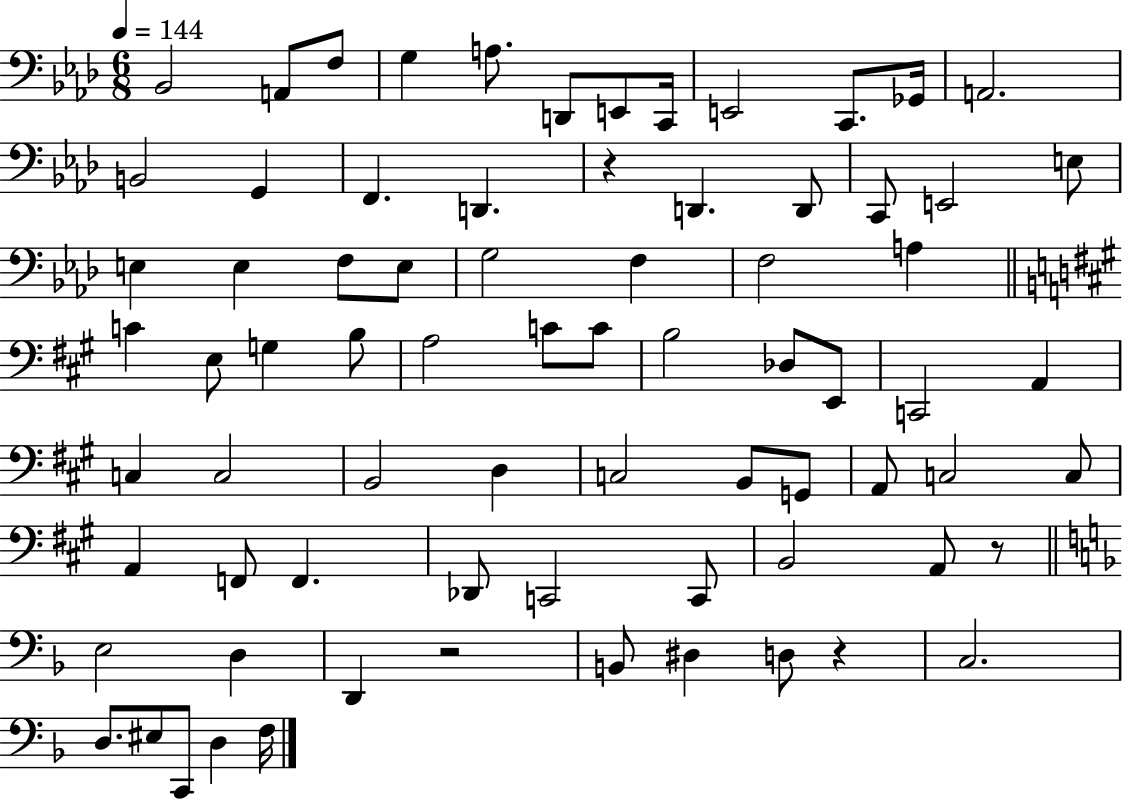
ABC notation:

X:1
T:
M:6/8
L:1/8
Q:1/4=144
K:Ab clef=bass
B,,4 =A,, F, | G,2 =A,3/2 =D,, =E,, C,,/2 | =E,,4 C,,3/2 _G,,/2 | =A,,6 |
=B,,4 G,,2 | F,,3 =D,,3 | z2 =D,,3 =D,, | C,, =E,,4 =E, |
=E,2 =E,2 F, =E, | G,4 F,2 | F,4 =A,2 ||
K:A clef=bass
=C2 E, =G,2 B, | A,4 =C =C | B,4 _D, E,, | =C,,4 A,,2 |
=C,2 =C,4 | B,,4 D,2 | =C,4 B,, =G,, | A,, =C,4 =C, |
A,,2 =F,, =F,,3 | _D,, =C,,4 =C,, | B,,4 A,, z ||
K:F clef=bass
E,4 D,2 | D,,2 z4 | =B,, ^D,2 =D, z2 | C,6 |
D,3/2 ^E, C,, D,2 F,/2 |]